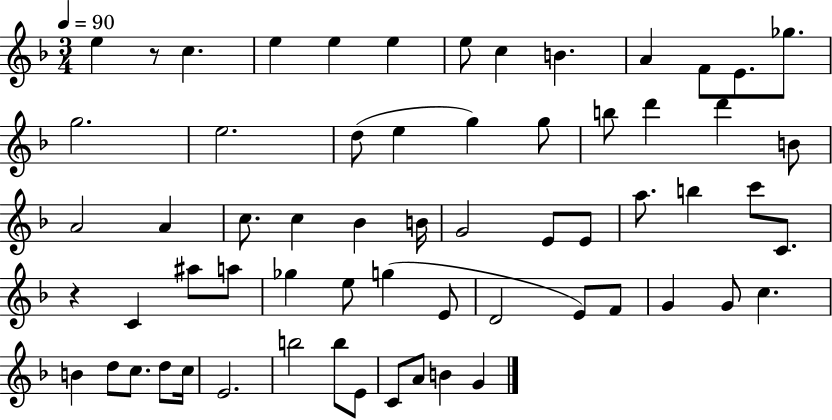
E5/q R/e C5/q. E5/q E5/q E5/q E5/e C5/q B4/q. A4/q F4/e E4/e. Gb5/e. G5/h. E5/h. D5/e E5/q G5/q G5/e B5/e D6/q D6/q B4/e A4/h A4/q C5/e. C5/q Bb4/q B4/s G4/h E4/e E4/e A5/e. B5/q C6/e C4/e. R/q C4/q A#5/e A5/e Gb5/q E5/e G5/q E4/e D4/h E4/e F4/e G4/q G4/e C5/q. B4/q D5/e C5/e. D5/e C5/s E4/h. B5/h B5/e E4/e C4/e A4/e B4/q G4/q